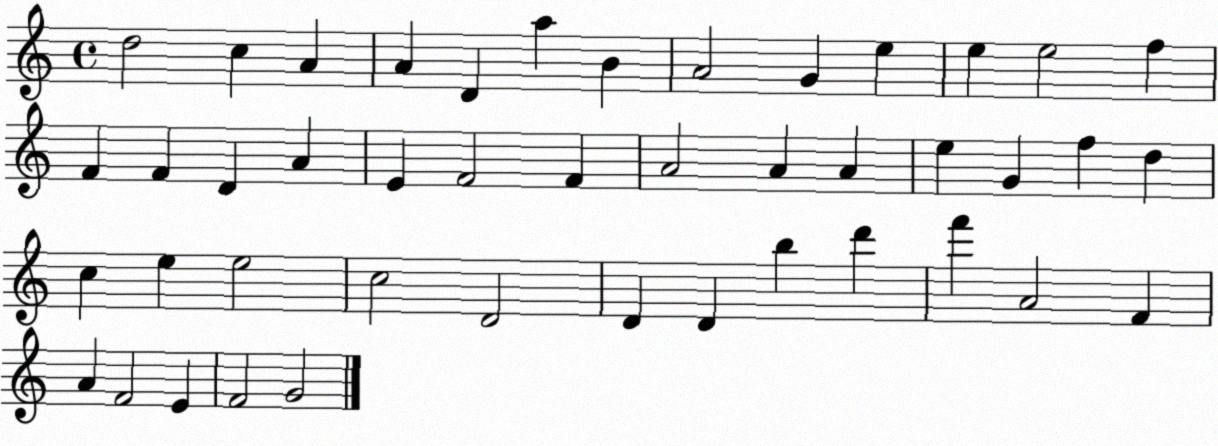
X:1
T:
M:C
L:1/8
K:C
d4 c2 A2 | A2 D2 a2 B2 | A4 G2 e2 | e2 e4 f2 |
F2 F2 D2 A2 | E2 F4 F2 | A4 A2 A2 | e2 G2 f2 d2 |
c2 e2 e4 | c4 D4 | D2 D2 b2 d'2 | f'2 A4 F2 |
A2 F4 E2 | F4 G4 |]